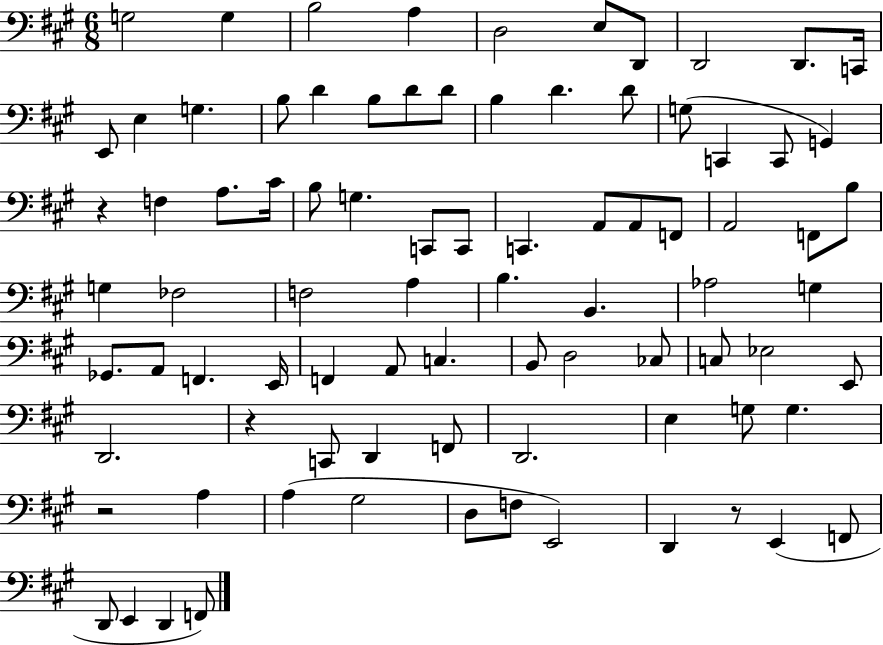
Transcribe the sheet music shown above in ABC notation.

X:1
T:
M:6/8
L:1/8
K:A clef=bass
=G,4 =G,2 | B,4 A,2 | D,4 E, D,, | D,,4 D,,3/2 =C,,/2 |
E,, E,2 =G,3 | B, D2 B, D D | B,2 D3 D | (=G, =C,,2 =C,, =G,,2) |
z2 =F,2 A,3/2 C/2 | B, =G,3 =C,, =C,, | =C,,3 A,, A,, =F,, | A,,4 =F,, B, |
=G,2 _F,4 | =F,4 A,2 | B,3 B,,3 | _A,4 =G,2 |
_G,,3/2 A,, =F,,3 E,,/2 | =F,,2 A,, =C,3 | B,, D,4 _C, | =C, _E,4 =E,, |
D,,6 | z2 =C,, D,,2 =F,, | D,,6 | E,2 =G, =G,3 |
z4 A,2 | (A,2 G,4 | D, =F, E,,4) | D,,2 z (E,,2 =F,, |
D,, E,,2 D,,2 =F,,) |]